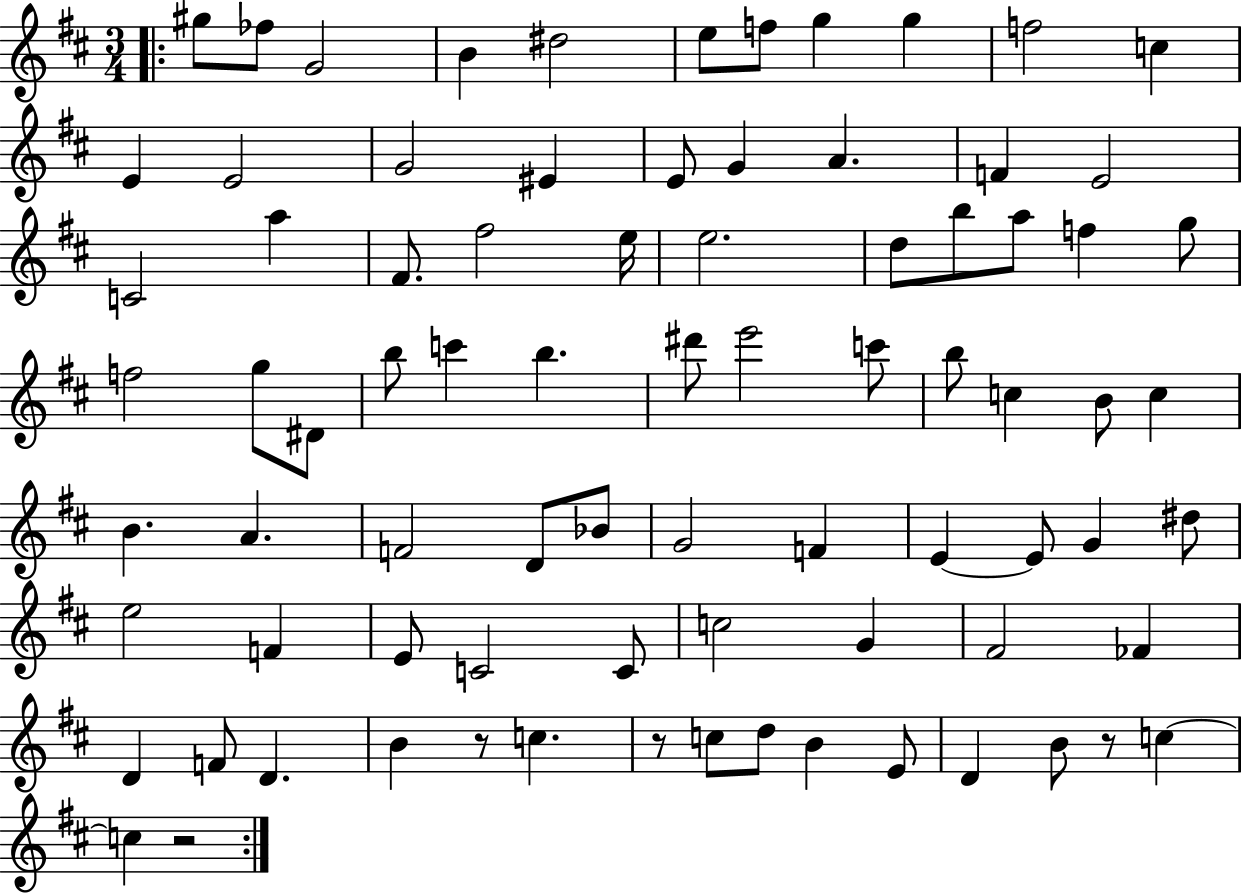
{
  \clef treble
  \numericTimeSignature
  \time 3/4
  \key d \major
  \repeat volta 2 { \bar ".|:" gis''8 fes''8 g'2 | b'4 dis''2 | e''8 f''8 g''4 g''4 | f''2 c''4 | \break e'4 e'2 | g'2 eis'4 | e'8 g'4 a'4. | f'4 e'2 | \break c'2 a''4 | fis'8. fis''2 e''16 | e''2. | d''8 b''8 a''8 f''4 g''8 | \break f''2 g''8 dis'8 | b''8 c'''4 b''4. | dis'''8 e'''2 c'''8 | b''8 c''4 b'8 c''4 | \break b'4. a'4. | f'2 d'8 bes'8 | g'2 f'4 | e'4~ e'8 g'4 dis''8 | \break e''2 f'4 | e'8 c'2 c'8 | c''2 g'4 | fis'2 fes'4 | \break d'4 f'8 d'4. | b'4 r8 c''4. | r8 c''8 d''8 b'4 e'8 | d'4 b'8 r8 c''4~ | \break c''4 r2 | }
}